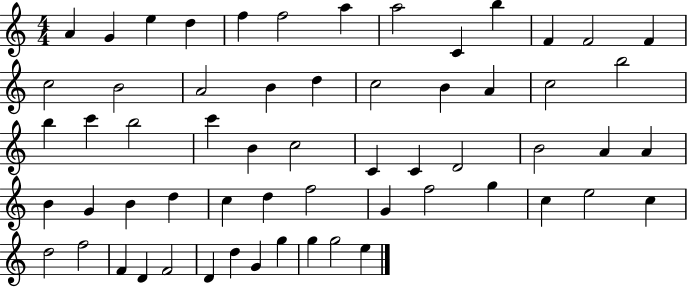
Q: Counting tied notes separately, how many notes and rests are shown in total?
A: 60